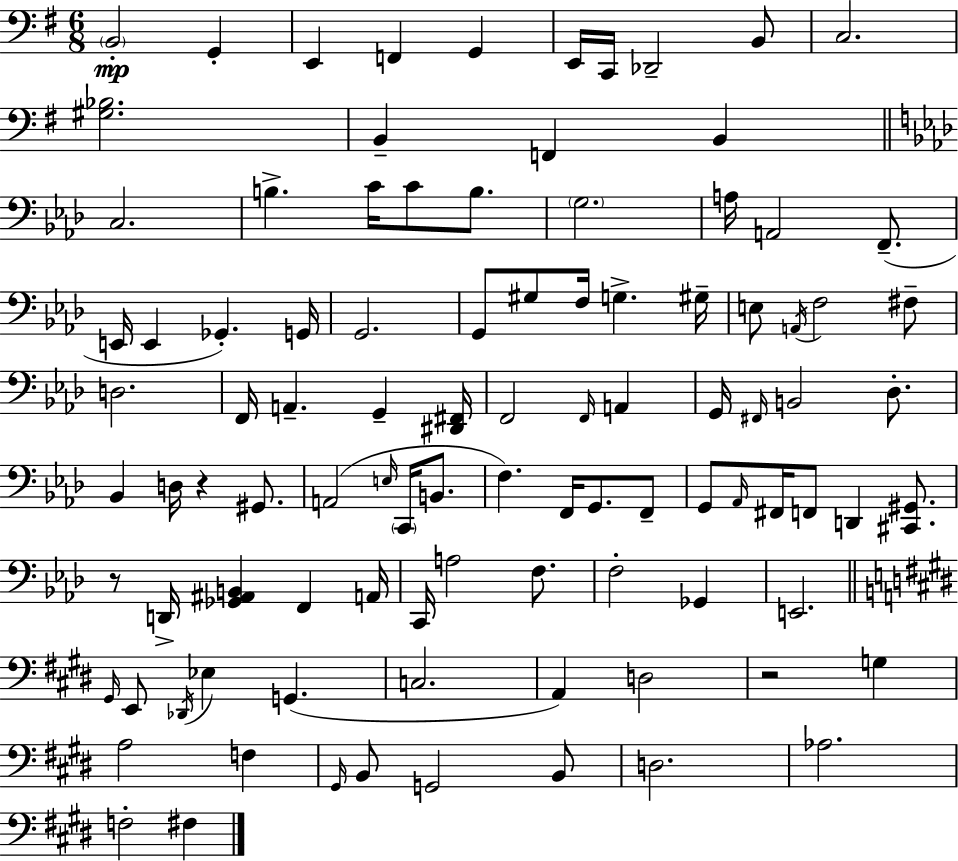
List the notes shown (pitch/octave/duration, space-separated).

B2/h G2/q E2/q F2/q G2/q E2/s C2/s Db2/h B2/e C3/h. [G#3,Bb3]/h. B2/q F2/q B2/q C3/h. B3/q. C4/s C4/e B3/e. G3/h. A3/s A2/h F2/e. E2/s E2/q Gb2/q. G2/s G2/h. G2/e G#3/e F3/s G3/q. G#3/s E3/e {A2/s} F3/h F#3/e D3/h. F2/s A2/q. G2/q [D#2,F#2]/s F2/h {F2/s} A2/q G2/s {F#2/s} B2/h Db3/e. Bb2/q D3/s R/q G#2/e. A2/h {E3/s} C2/s B2/e. F3/q. F2/s G2/e. F2/e G2/e {Ab2/s} F#2/s F2/e D2/q [C#2,G#2]/e. R/e D2/s [Gb2,A#2,B2]/q F2/q A2/s C2/s A3/h F3/e. F3/h Gb2/q E2/h. {G#2/s} E2/e {Db2/s} Eb3/q G2/q. C3/h. A2/q D3/h R/h G3/q A3/h F3/q {G#2/s} B2/e G2/h B2/e D3/h. Ab3/h. F3/h F#3/q